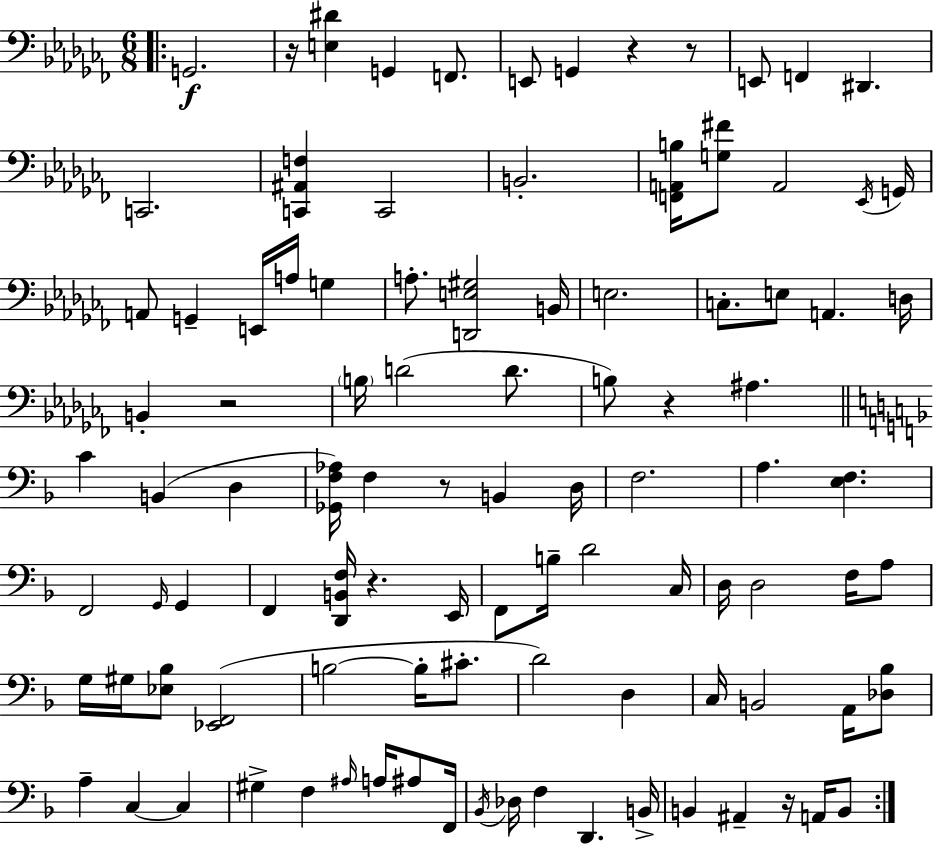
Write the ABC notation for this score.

X:1
T:
M:6/8
L:1/8
K:Abm clef=bass
|: !f!=G,,6 | z/2 [=E,^D]2 =G,,2 =F,,3/2 | =E,, =G,,2 z2 z | =E,, =F,,2 ^D,,3 |
=C,,6 | [=C,,^A,,=F,]2 =C,,4 | .=B,,6 | [=F,,=A,,=B,]/2 [=G,^F] =A,,4 {/E,,/2} =G,,/2 |
=A,, !tenuto!=G,,2 =E,,/2 =A,/2 =G,2 | .=A,3/2 [=D,,=E,^G,]4 =B,,/2 | =E,6 | .=C,3/2 =E, =A,,3 =D,/2 |
.=B,,2 z4 | =B,/2 (=D4 =D3/2 | =B,) z2 ^A,3 ||
K:F clef=bass
C2 (=B,,2 D,2 | [_G,,F,_A,]/2) F,2 z =B,,2 D,/2 | F,6 | A,3 [E,F,]3 |
F,,4 {G,,/2} G,,2 | F,,2 [D,,=B,,F,]/2 z3 E,,/2 | F,, !tenuto!=B,/2 D4 C,/2 | D,/2 D,4 F,/2 A, |
G,/2 ^G,/2 [_E,B,] ([_E,,F,,]4 | =B,4- .=B,/2 .^C3/2 | D4) D,2 | C,/2 =B,,4 A,,/2 [_D,_B,] |
!tenuto!A,2 C,2- C,2 | !accent!^G,2 F,2 {^A,/2} =A,/2 ^A, F,,/2 | {/B,,/2} _D,/2 F,2 =D,,3 !accent!=B,,/2 | =B,,2 !tenuto!^A,,2 z/2 =A,,/2 =B,, :|